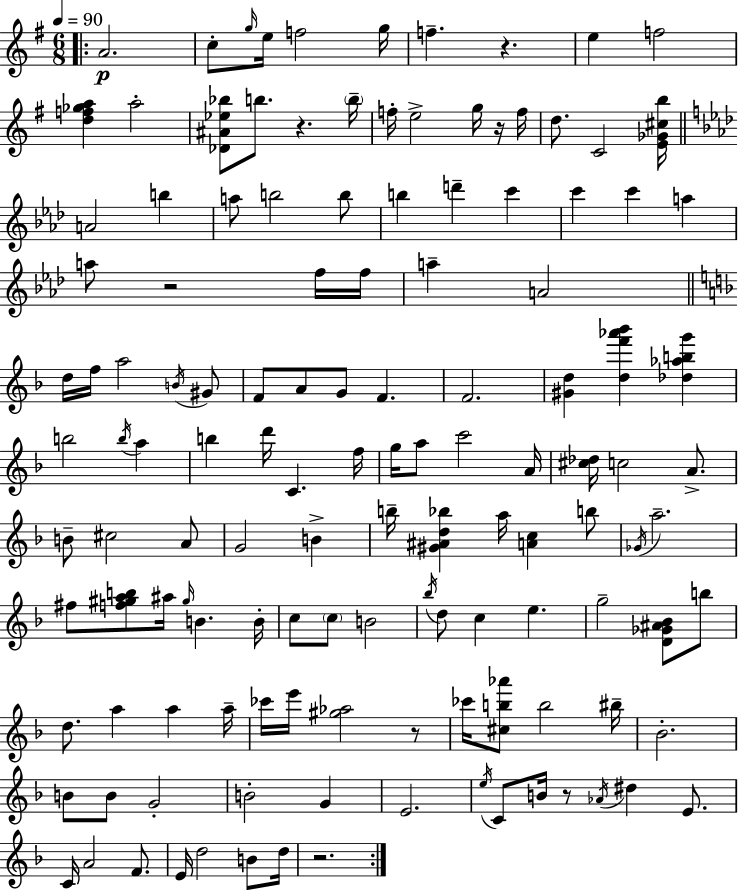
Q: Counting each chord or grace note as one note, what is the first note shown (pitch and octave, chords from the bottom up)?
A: A4